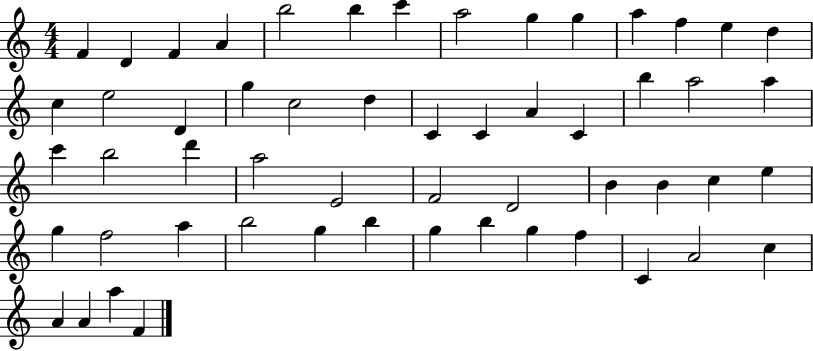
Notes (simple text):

F4/q D4/q F4/q A4/q B5/h B5/q C6/q A5/h G5/q G5/q A5/q F5/q E5/q D5/q C5/q E5/h D4/q G5/q C5/h D5/q C4/q C4/q A4/q C4/q B5/q A5/h A5/q C6/q B5/h D6/q A5/h E4/h F4/h D4/h B4/q B4/q C5/q E5/q G5/q F5/h A5/q B5/h G5/q B5/q G5/q B5/q G5/q F5/q C4/q A4/h C5/q A4/q A4/q A5/q F4/q